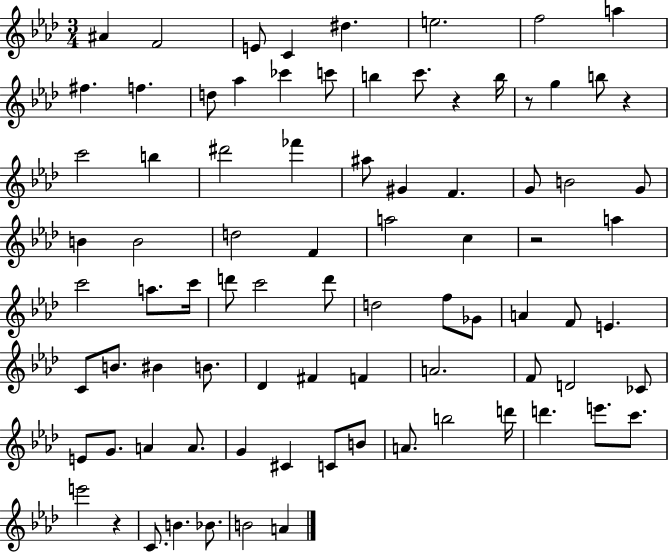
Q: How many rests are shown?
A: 5